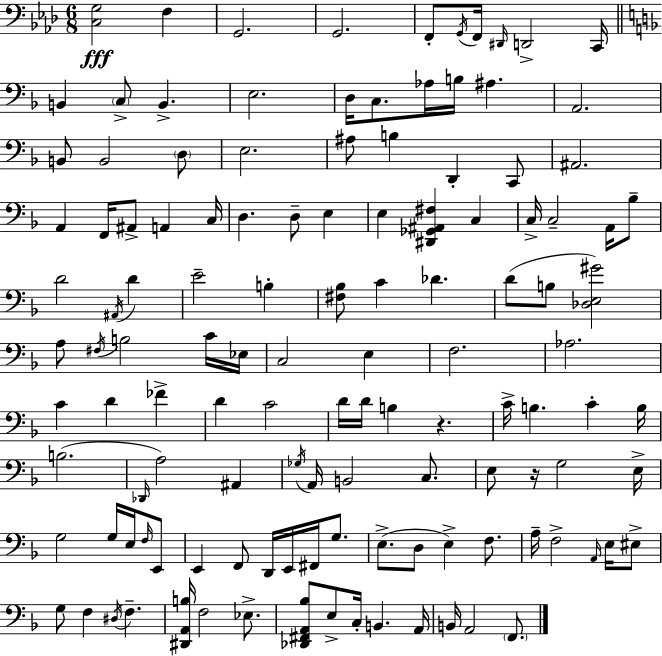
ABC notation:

X:1
T:
M:6/8
L:1/8
K:Fm clef=bass
!fff![C,G,]4 F,2 | G,,6 | G,,6 | .F,, {/G,,/2} F,,/2 {^D,,/2} !accent!=D,,4 C,,/2 ||
K:Dm clef=bass
=B,,2 !accent!C, !accent!=B,,3 | E,6 | D,/2 C,3/2 _A,/2 =B,/2 ^A,3 | A,,6 |
=B,, =B,,4 D, | E,6 | ^A, =B,2 .D,,2 C,, | ^A,,6 |
A,,2 F,,/2 !accent!^A,, =A,,2 C,/2 | D,3 !tenuto!D, E,2 | E,2 [^D,,_G,,^A,,^F,]2 C,2 | !accent!C,/2 !tenuto!C,4 A,,/2 !tenuto!B, |
D4 {/^A,,/2} D2 | !tenuto!E4 .=B,2 | [^F,B,] C2 _D3 | (D =B, [_D,E,^G]4) |
A, {/^F,/2} =B,4 C/2 _E,/2 | C,4 E,2 | F,6 | _A,6 |
C2 D2 !accent!_F2 | D2 C4 | D/2 D/2 =B,2 z3 | !accent!C/2 =B,3 .C2 =B,/2 |
(=B,6 | {_D,,/2} A,4) ^A,,2 | {/_G,/2} A,,/2 =B,,4 C,3/2 | E, z/2 G,4 !accent!E,/2 |
G,4 G,/2 E,/2 {F,/2} E,, | E,,2 F,, D,,/2 E,,/2 ^F,,/2 G,3/2 | (!accent!E,3/2 D, !accent!E,2) F,3/2 | !tenuto!A,/2 !accent!F,4 {A,,/2} E,/2 !accent!^E, |
G, F,2 {/^D,/2} !tenuto!F,3 | [^D,,A,,=B,]/2 F,4 !accent!_E,3/2 | [_D,,^F,,A,,B,] !accent!E, .C,/2 =B,,3 A,,/2 | =B,,/2 A,,4 F,,3/2 |]